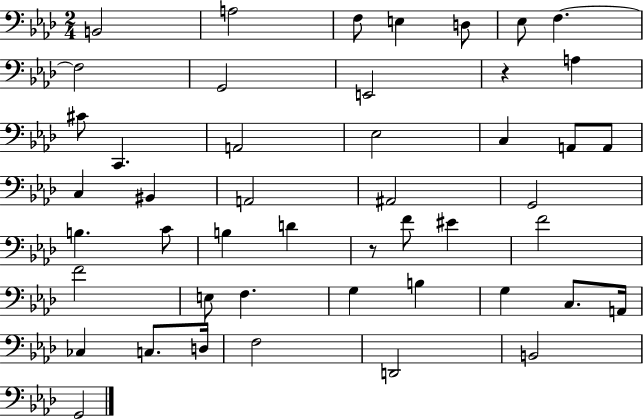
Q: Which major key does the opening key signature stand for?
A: Ab major